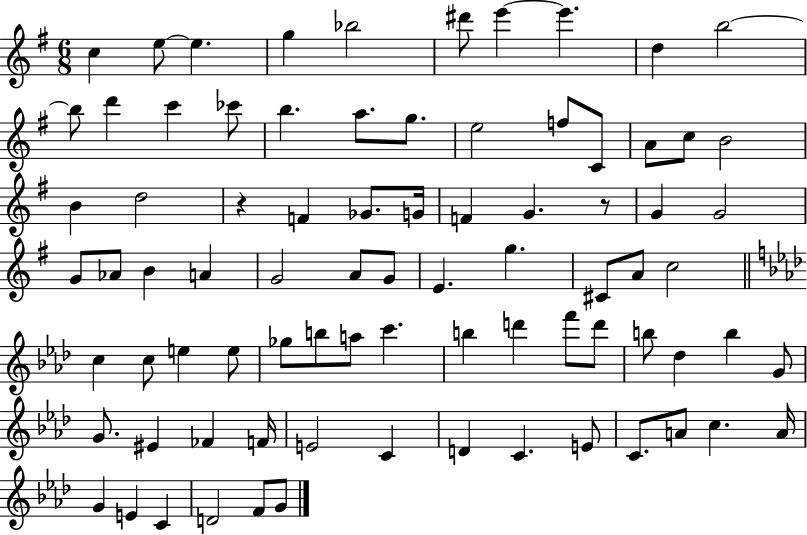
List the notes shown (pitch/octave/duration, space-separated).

C5/q E5/e E5/q. G5/q Bb5/h D#6/e E6/q E6/q. D5/q B5/h B5/e D6/q C6/q Cb6/e B5/q. A5/e. G5/e. E5/h F5/e C4/e A4/e C5/e B4/h B4/q D5/h R/q F4/q Gb4/e. G4/s F4/q G4/q. R/e G4/q G4/h G4/e Ab4/e B4/q A4/q G4/h A4/e G4/e E4/q. G5/q. C#4/e A4/e C5/h C5/q C5/e E5/q E5/e Gb5/e B5/e A5/e C6/q. B5/q D6/q F6/e D6/e B5/e Db5/q B5/q G4/e G4/e. E#4/q Fb4/q F4/s E4/h C4/q D4/q C4/q. E4/e C4/e. A4/e C5/q. A4/s G4/q E4/q C4/q D4/h F4/e G4/e